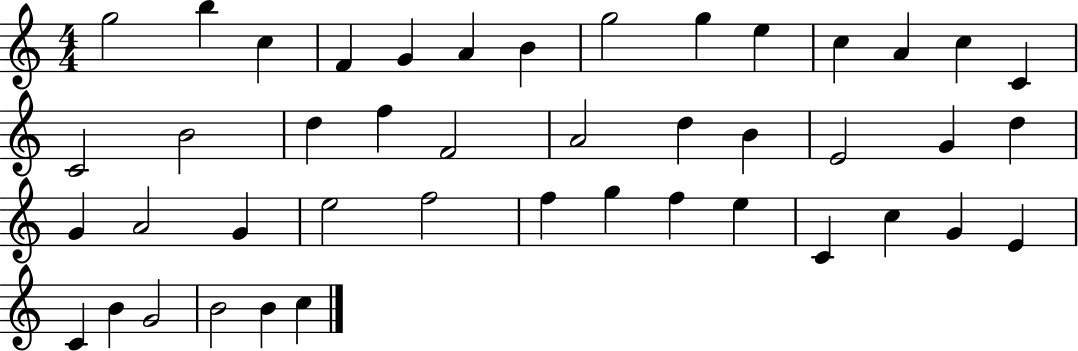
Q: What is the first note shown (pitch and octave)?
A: G5